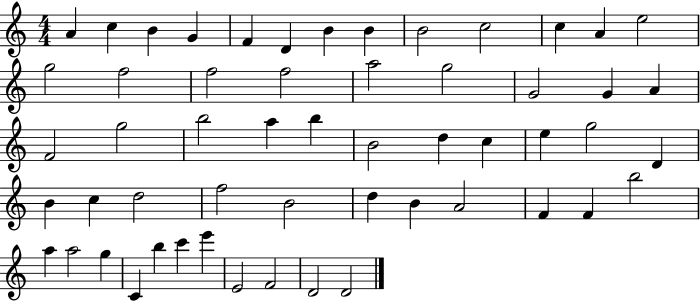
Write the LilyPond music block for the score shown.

{
  \clef treble
  \numericTimeSignature
  \time 4/4
  \key c \major
  a'4 c''4 b'4 g'4 | f'4 d'4 b'4 b'4 | b'2 c''2 | c''4 a'4 e''2 | \break g''2 f''2 | f''2 f''2 | a''2 g''2 | g'2 g'4 a'4 | \break f'2 g''2 | b''2 a''4 b''4 | b'2 d''4 c''4 | e''4 g''2 d'4 | \break b'4 c''4 d''2 | f''2 b'2 | d''4 b'4 a'2 | f'4 f'4 b''2 | \break a''4 a''2 g''4 | c'4 b''4 c'''4 e'''4 | e'2 f'2 | d'2 d'2 | \break \bar "|."
}